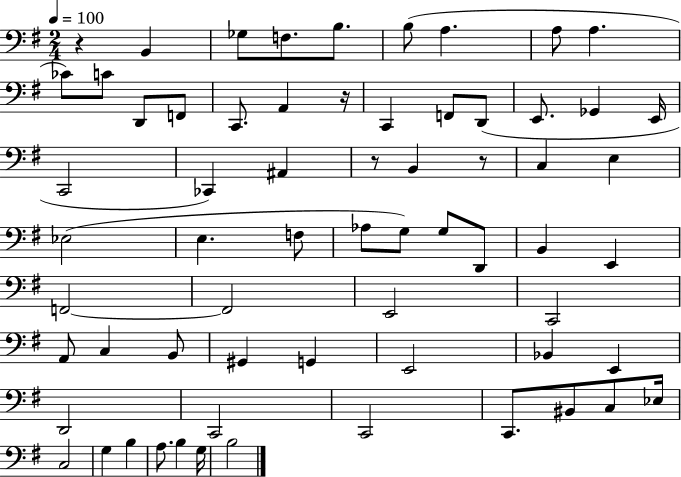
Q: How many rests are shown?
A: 4